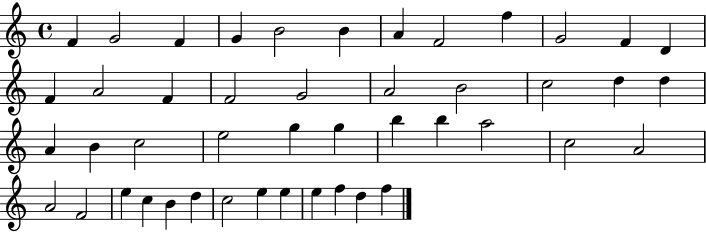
F4/q G4/h F4/q G4/q B4/h B4/q A4/q F4/h F5/q G4/h F4/q D4/q F4/q A4/h F4/q F4/h G4/h A4/h B4/h C5/h D5/q D5/q A4/q B4/q C5/h E5/h G5/q G5/q B5/q B5/q A5/h C5/h A4/h A4/h F4/h E5/q C5/q B4/q D5/q C5/h E5/q E5/q E5/q F5/q D5/q F5/q